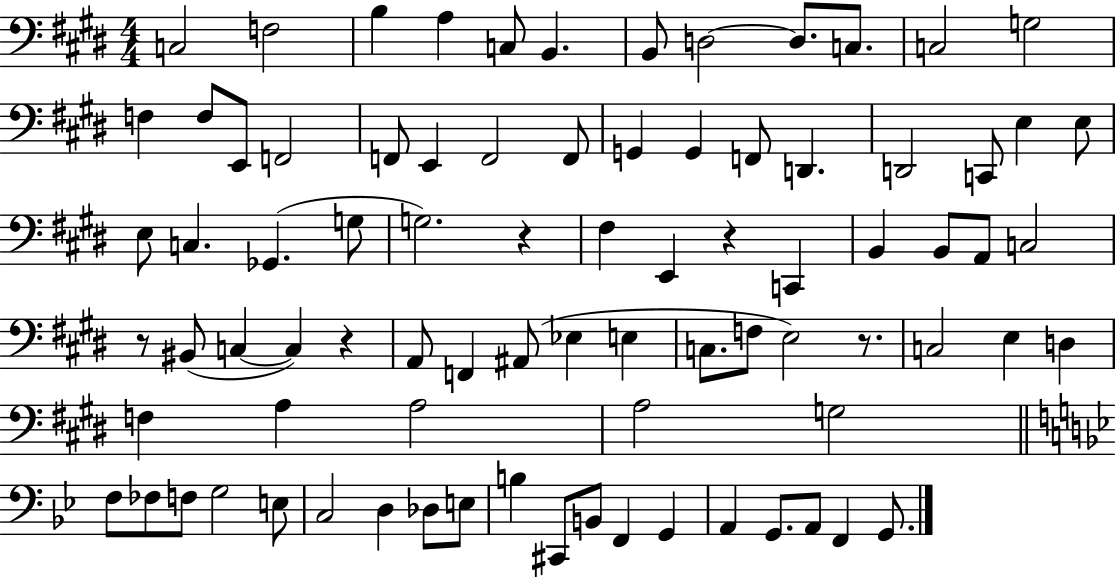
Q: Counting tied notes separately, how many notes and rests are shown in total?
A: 83